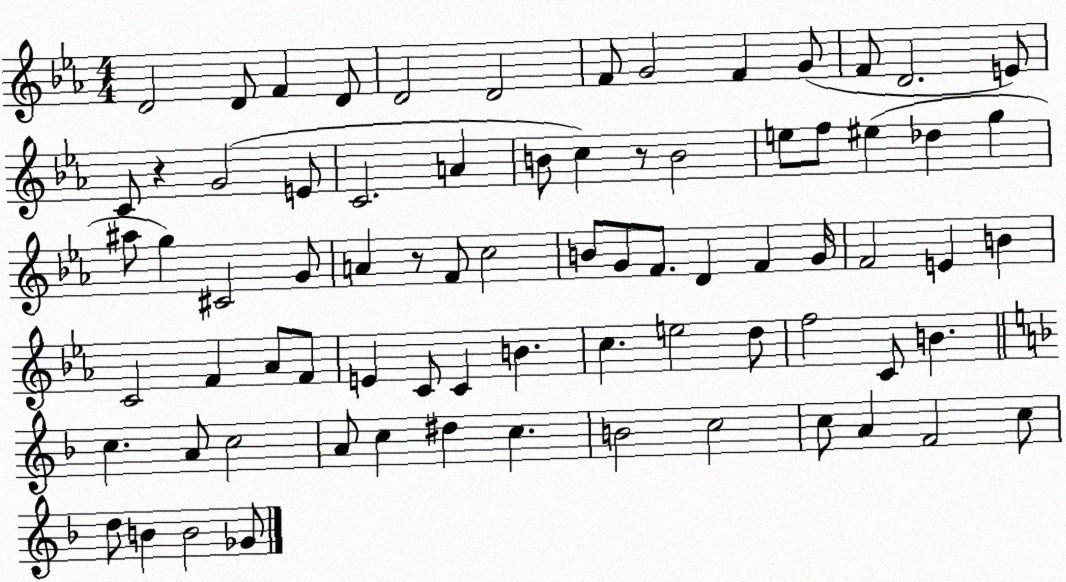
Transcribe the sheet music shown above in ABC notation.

X:1
T:
M:4/4
L:1/8
K:Eb
D4 D F2 D | D4 D4 | F G4 F2 (G | F D6 =E) |
C z2 (G4 =E | C6 =A2 | =B c2) z =B4 | =e f (^e2 _d2 g2 |
^a g2) ^C4 G | =A2 z F c4 | =B G F3/2 D2 F2 G/2 | F4 =E2 =B2 |
C4 F2 A F | =E2 C C2 =B3 | c3 =e4 d | f4 C =B3 ||
K:F
c3 A c4 | A c2 ^d2 c3 | =B4 c4 | c A2 F4 c |
d =B2 =B4 _G |]